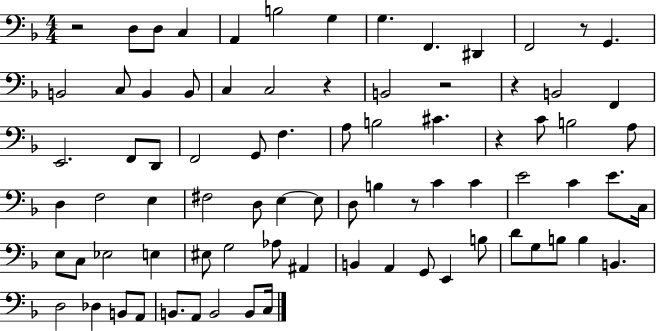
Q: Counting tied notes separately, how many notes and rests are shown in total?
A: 81